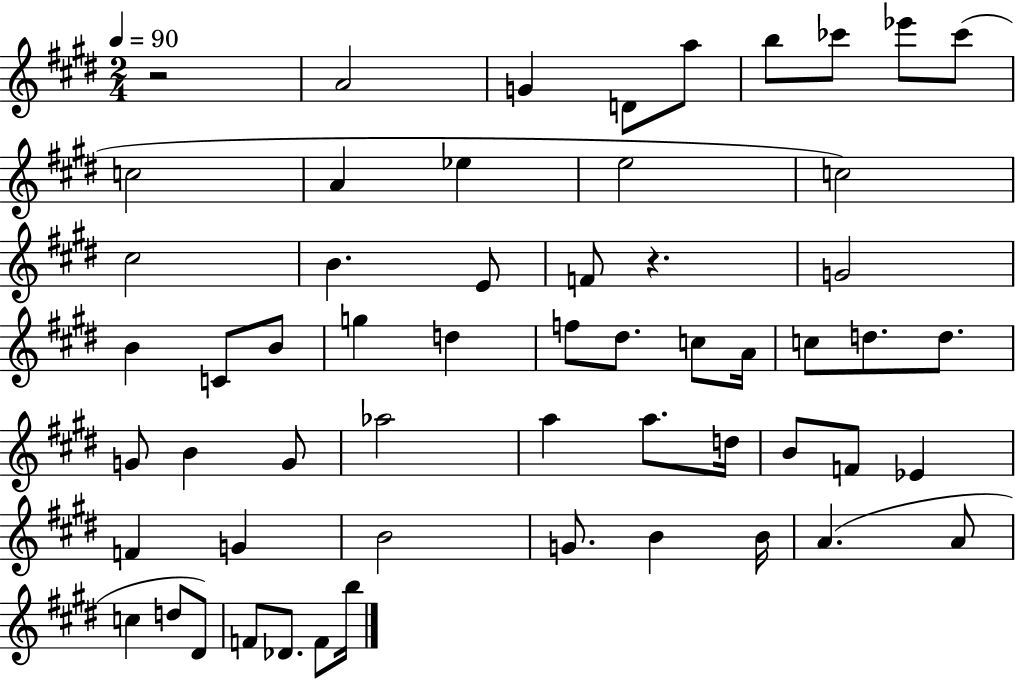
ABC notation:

X:1
T:
M:2/4
L:1/8
Q:1/4=90
K:E
z4 | A4 | =G2 =D a | b _c' _e' (_c' |
=c4 | A2 _e2 | e4 | =c4) |
c4 | B3 E | =F z3 | =G4 |
B2 =C B | =g2 =d2 | =f d3/2 =c A/2 | =c =d3/2 =d3/2 |
=G B2 =G | _a4 | a2 a3/2 =d/2 | B =F _E2 |
=F2 =G2 | B4 | =G3/2 B2 B/2 | (A3 A |
=c2 =d ^D) | =F _D3/2 =F b/2 |]